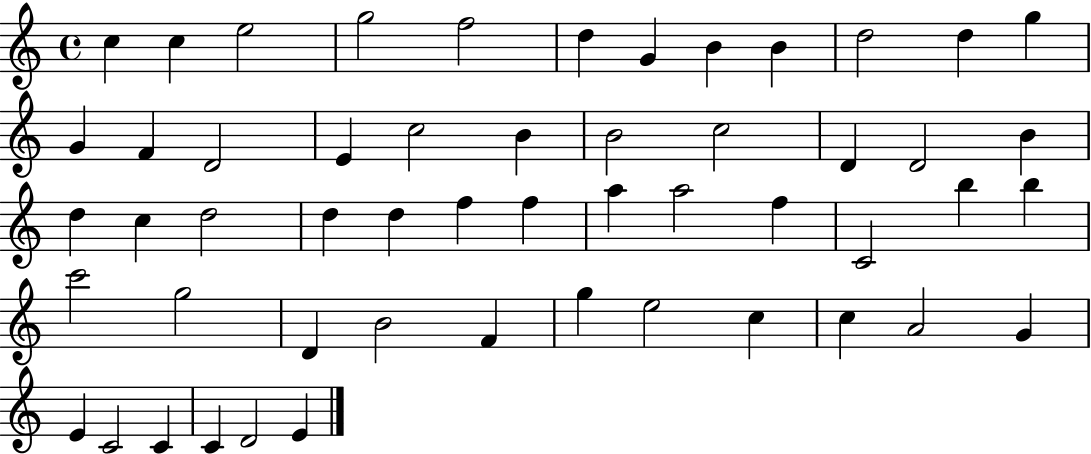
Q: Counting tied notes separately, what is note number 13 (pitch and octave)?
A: G4